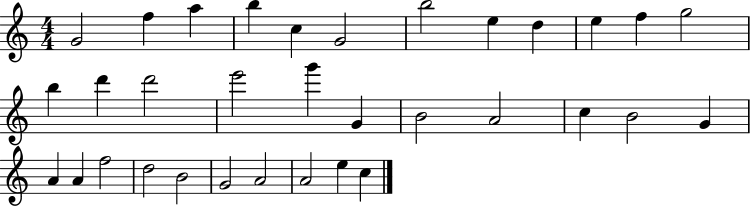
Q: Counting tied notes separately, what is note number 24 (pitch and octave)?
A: A4